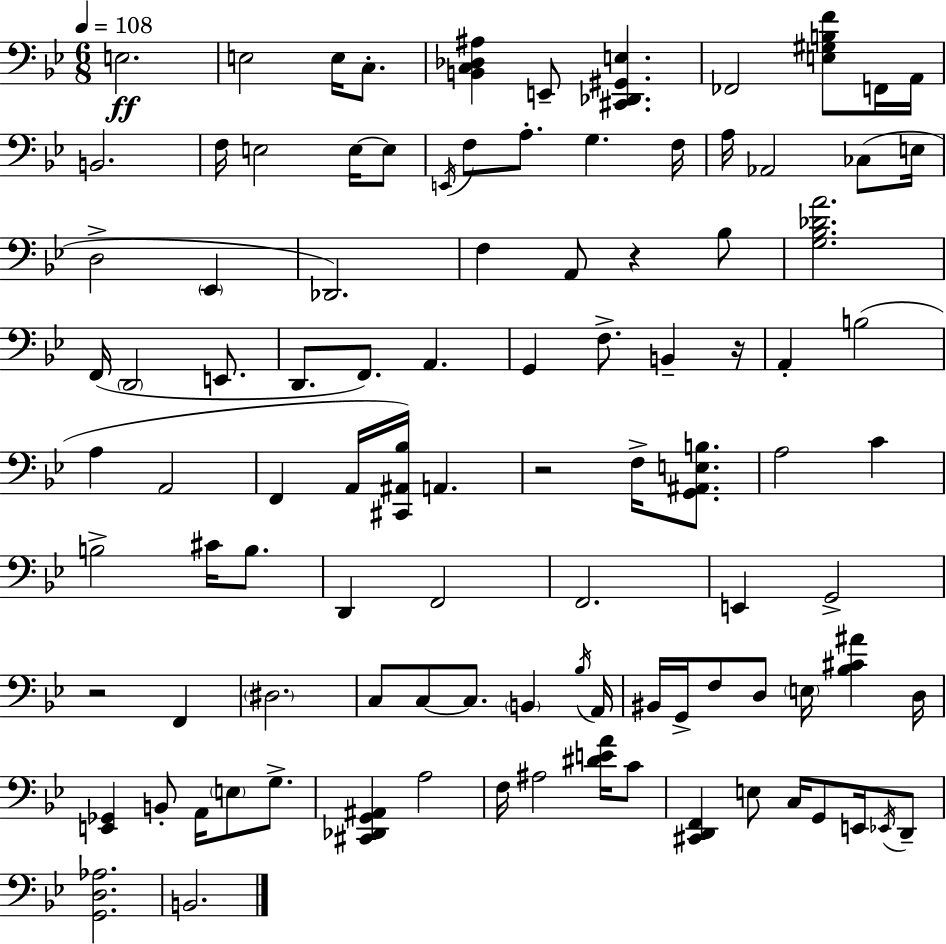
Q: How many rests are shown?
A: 4